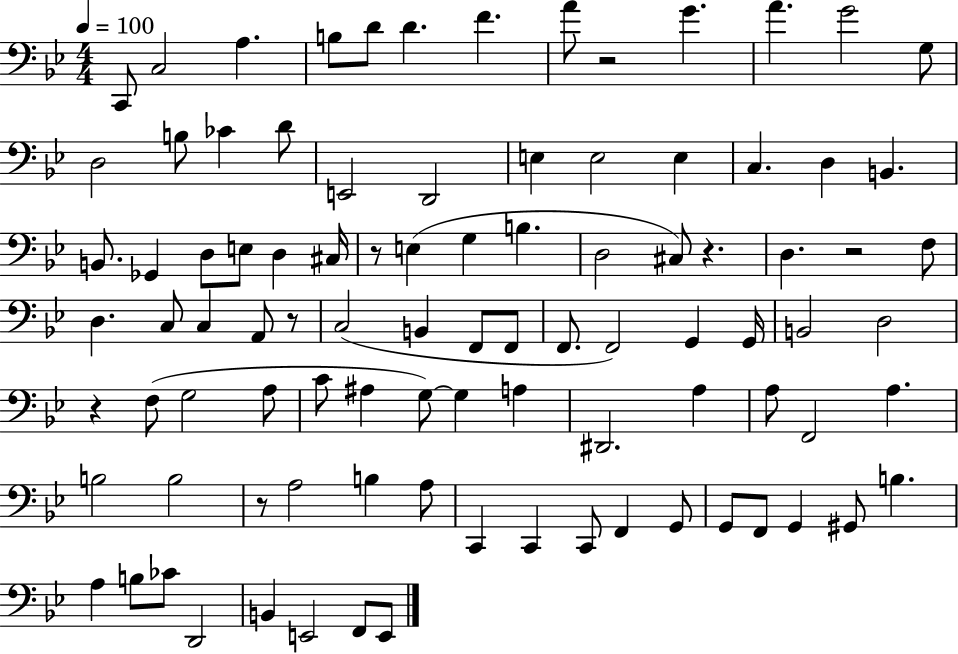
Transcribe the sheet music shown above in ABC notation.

X:1
T:
M:4/4
L:1/8
Q:1/4=100
K:Bb clef=bass
C,, C,4 A,3 | =B, D D3 F3 | A z4 G3 | A3 G4 G, |
D,4 =B, _C2 D | =E,,4 D,,4 | =E,2 =E,4 =E,2 | C,3 D,2 =B,,3 |
=B,,3/2 _G,,2 D, =E, D,2 ^C,/2 | z (=E,2 G,2 =B,3 | D,4 ^C,) z3 | D,3 z4 F, |
D,3 C, C,2 A,, z | (C,4 =B,,2 F,, F,, | F,,3/2 F,,4) G,,2 G,,/2 | =B,,4 D,4 |
z2 (F, G,4 A, | C ^A,2 G,-) G,2 =A,2 | ^D,,6 A,2 | A, F,,4 A,3 |
=B,4 =B,4 | z A,4 =B,2 A, | C,,2 C,,2 C,, F,,2 G,, | G,, F,, G,,2 ^G,, =B,3 |
A,2 =B, _C D,,4 | =B,,2 =E,,4 F,, =E,, |]